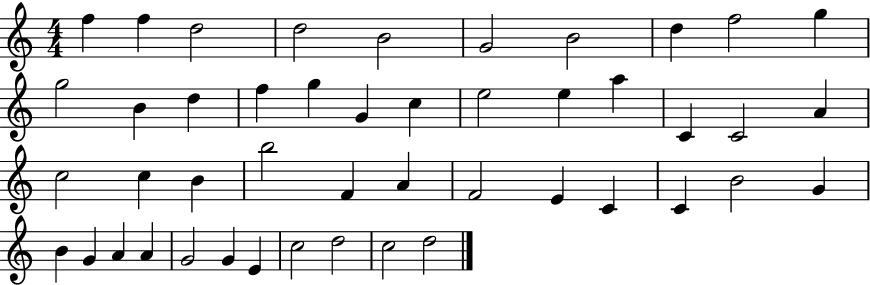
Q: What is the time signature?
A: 4/4